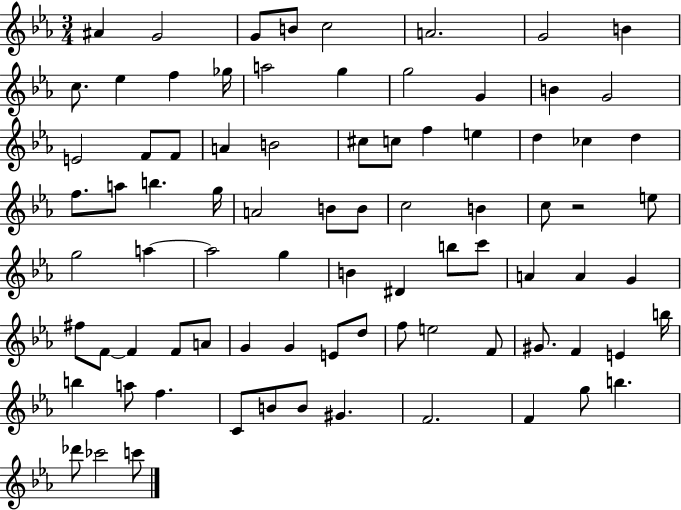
A#4/q G4/h G4/e B4/e C5/h A4/h. G4/h B4/q C5/e. Eb5/q F5/q Gb5/s A5/h G5/q G5/h G4/q B4/q G4/h E4/h F4/e F4/e A4/q B4/h C#5/e C5/e F5/q E5/q D5/q Cb5/q D5/q F5/e. A5/e B5/q. G5/s A4/h B4/e B4/e C5/h B4/q C5/e R/h E5/e G5/h A5/q A5/h G5/q B4/q D#4/q B5/e C6/e A4/q A4/q G4/q F#5/e F4/e F4/q F4/e A4/e G4/q G4/q E4/e D5/e F5/e E5/h F4/e G#4/e. F4/q E4/q B5/s B5/q A5/e F5/q. C4/e B4/e B4/e G#4/q. F4/h. F4/q G5/e B5/q. Db6/e Cb6/h C6/e